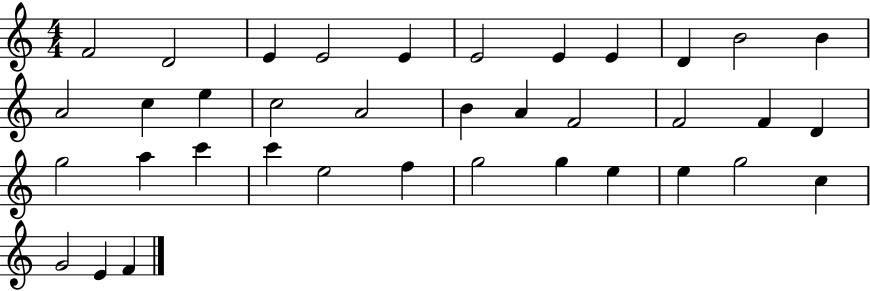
F4/h D4/h E4/q E4/h E4/q E4/h E4/q E4/q D4/q B4/h B4/q A4/h C5/q E5/q C5/h A4/h B4/q A4/q F4/h F4/h F4/q D4/q G5/h A5/q C6/q C6/q E5/h F5/q G5/h G5/q E5/q E5/q G5/h C5/q G4/h E4/q F4/q